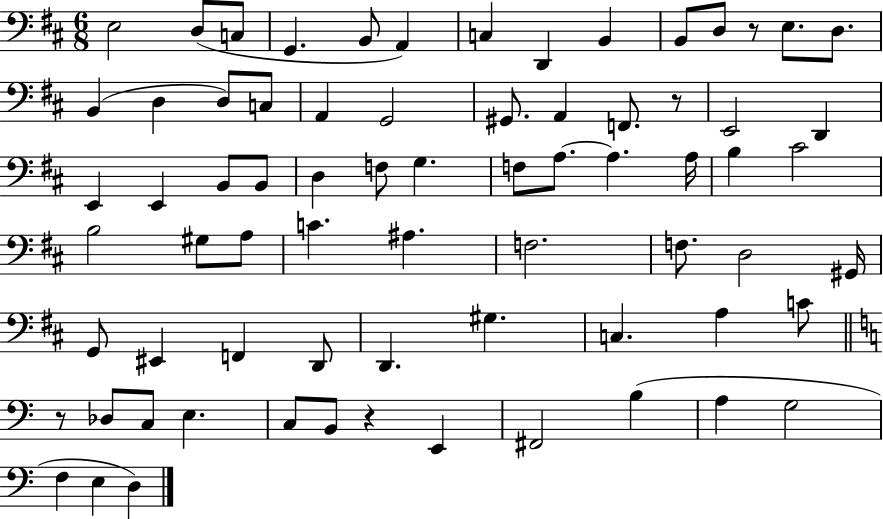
{
  \clef bass
  \numericTimeSignature
  \time 6/8
  \key d \major
  e2 d8( c8 | g,4. b,8 a,4) | c4 d,4 b,4 | b,8 d8 r8 e8. d8. | \break b,4( d4 d8) c8 | a,4 g,2 | gis,8. a,4 f,8. r8 | e,2 d,4 | \break e,4 e,4 b,8 b,8 | d4 f8 g4. | f8 a8.~ a4. a16 | b4 cis'2 | \break b2 gis8 a8 | c'4. ais4. | f2. | f8. d2 gis,16 | \break g,8 eis,4 f,4 d,8 | d,4. gis4. | c4. a4 c'8 | \bar "||" \break \key a \minor r8 des8 c8 e4. | c8 b,8 r4 e,4 | fis,2 b4( | a4 g2 | \break f4 e4 d4) | \bar "|."
}